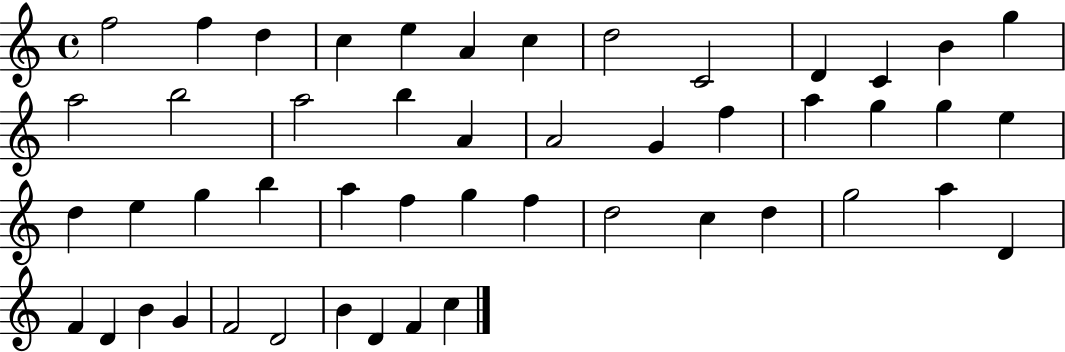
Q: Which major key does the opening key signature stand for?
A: C major